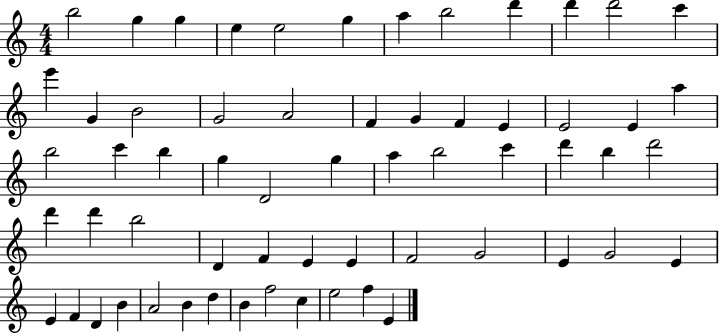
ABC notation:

X:1
T:
M:4/4
L:1/8
K:C
b4 g2 g2 | e2 e4 g2 | a2 b4 d'2 | d'2 d'4 c'2 |
e'2 G2 B4 | G4 A4 | F2 G2 F2 E2 | E4 E2 a2 |
b4 c'2 b2 | g2 D4 g2 | a2 b4 c'2 | d'2 b2 d'4 |
d'2 d'2 b4 | D2 F2 E2 E2 | F4 G4 | E2 G4 E2 |
E2 F2 D2 B2 | A4 B2 d2 | B2 f4 c2 | e4 f2 E2 |]